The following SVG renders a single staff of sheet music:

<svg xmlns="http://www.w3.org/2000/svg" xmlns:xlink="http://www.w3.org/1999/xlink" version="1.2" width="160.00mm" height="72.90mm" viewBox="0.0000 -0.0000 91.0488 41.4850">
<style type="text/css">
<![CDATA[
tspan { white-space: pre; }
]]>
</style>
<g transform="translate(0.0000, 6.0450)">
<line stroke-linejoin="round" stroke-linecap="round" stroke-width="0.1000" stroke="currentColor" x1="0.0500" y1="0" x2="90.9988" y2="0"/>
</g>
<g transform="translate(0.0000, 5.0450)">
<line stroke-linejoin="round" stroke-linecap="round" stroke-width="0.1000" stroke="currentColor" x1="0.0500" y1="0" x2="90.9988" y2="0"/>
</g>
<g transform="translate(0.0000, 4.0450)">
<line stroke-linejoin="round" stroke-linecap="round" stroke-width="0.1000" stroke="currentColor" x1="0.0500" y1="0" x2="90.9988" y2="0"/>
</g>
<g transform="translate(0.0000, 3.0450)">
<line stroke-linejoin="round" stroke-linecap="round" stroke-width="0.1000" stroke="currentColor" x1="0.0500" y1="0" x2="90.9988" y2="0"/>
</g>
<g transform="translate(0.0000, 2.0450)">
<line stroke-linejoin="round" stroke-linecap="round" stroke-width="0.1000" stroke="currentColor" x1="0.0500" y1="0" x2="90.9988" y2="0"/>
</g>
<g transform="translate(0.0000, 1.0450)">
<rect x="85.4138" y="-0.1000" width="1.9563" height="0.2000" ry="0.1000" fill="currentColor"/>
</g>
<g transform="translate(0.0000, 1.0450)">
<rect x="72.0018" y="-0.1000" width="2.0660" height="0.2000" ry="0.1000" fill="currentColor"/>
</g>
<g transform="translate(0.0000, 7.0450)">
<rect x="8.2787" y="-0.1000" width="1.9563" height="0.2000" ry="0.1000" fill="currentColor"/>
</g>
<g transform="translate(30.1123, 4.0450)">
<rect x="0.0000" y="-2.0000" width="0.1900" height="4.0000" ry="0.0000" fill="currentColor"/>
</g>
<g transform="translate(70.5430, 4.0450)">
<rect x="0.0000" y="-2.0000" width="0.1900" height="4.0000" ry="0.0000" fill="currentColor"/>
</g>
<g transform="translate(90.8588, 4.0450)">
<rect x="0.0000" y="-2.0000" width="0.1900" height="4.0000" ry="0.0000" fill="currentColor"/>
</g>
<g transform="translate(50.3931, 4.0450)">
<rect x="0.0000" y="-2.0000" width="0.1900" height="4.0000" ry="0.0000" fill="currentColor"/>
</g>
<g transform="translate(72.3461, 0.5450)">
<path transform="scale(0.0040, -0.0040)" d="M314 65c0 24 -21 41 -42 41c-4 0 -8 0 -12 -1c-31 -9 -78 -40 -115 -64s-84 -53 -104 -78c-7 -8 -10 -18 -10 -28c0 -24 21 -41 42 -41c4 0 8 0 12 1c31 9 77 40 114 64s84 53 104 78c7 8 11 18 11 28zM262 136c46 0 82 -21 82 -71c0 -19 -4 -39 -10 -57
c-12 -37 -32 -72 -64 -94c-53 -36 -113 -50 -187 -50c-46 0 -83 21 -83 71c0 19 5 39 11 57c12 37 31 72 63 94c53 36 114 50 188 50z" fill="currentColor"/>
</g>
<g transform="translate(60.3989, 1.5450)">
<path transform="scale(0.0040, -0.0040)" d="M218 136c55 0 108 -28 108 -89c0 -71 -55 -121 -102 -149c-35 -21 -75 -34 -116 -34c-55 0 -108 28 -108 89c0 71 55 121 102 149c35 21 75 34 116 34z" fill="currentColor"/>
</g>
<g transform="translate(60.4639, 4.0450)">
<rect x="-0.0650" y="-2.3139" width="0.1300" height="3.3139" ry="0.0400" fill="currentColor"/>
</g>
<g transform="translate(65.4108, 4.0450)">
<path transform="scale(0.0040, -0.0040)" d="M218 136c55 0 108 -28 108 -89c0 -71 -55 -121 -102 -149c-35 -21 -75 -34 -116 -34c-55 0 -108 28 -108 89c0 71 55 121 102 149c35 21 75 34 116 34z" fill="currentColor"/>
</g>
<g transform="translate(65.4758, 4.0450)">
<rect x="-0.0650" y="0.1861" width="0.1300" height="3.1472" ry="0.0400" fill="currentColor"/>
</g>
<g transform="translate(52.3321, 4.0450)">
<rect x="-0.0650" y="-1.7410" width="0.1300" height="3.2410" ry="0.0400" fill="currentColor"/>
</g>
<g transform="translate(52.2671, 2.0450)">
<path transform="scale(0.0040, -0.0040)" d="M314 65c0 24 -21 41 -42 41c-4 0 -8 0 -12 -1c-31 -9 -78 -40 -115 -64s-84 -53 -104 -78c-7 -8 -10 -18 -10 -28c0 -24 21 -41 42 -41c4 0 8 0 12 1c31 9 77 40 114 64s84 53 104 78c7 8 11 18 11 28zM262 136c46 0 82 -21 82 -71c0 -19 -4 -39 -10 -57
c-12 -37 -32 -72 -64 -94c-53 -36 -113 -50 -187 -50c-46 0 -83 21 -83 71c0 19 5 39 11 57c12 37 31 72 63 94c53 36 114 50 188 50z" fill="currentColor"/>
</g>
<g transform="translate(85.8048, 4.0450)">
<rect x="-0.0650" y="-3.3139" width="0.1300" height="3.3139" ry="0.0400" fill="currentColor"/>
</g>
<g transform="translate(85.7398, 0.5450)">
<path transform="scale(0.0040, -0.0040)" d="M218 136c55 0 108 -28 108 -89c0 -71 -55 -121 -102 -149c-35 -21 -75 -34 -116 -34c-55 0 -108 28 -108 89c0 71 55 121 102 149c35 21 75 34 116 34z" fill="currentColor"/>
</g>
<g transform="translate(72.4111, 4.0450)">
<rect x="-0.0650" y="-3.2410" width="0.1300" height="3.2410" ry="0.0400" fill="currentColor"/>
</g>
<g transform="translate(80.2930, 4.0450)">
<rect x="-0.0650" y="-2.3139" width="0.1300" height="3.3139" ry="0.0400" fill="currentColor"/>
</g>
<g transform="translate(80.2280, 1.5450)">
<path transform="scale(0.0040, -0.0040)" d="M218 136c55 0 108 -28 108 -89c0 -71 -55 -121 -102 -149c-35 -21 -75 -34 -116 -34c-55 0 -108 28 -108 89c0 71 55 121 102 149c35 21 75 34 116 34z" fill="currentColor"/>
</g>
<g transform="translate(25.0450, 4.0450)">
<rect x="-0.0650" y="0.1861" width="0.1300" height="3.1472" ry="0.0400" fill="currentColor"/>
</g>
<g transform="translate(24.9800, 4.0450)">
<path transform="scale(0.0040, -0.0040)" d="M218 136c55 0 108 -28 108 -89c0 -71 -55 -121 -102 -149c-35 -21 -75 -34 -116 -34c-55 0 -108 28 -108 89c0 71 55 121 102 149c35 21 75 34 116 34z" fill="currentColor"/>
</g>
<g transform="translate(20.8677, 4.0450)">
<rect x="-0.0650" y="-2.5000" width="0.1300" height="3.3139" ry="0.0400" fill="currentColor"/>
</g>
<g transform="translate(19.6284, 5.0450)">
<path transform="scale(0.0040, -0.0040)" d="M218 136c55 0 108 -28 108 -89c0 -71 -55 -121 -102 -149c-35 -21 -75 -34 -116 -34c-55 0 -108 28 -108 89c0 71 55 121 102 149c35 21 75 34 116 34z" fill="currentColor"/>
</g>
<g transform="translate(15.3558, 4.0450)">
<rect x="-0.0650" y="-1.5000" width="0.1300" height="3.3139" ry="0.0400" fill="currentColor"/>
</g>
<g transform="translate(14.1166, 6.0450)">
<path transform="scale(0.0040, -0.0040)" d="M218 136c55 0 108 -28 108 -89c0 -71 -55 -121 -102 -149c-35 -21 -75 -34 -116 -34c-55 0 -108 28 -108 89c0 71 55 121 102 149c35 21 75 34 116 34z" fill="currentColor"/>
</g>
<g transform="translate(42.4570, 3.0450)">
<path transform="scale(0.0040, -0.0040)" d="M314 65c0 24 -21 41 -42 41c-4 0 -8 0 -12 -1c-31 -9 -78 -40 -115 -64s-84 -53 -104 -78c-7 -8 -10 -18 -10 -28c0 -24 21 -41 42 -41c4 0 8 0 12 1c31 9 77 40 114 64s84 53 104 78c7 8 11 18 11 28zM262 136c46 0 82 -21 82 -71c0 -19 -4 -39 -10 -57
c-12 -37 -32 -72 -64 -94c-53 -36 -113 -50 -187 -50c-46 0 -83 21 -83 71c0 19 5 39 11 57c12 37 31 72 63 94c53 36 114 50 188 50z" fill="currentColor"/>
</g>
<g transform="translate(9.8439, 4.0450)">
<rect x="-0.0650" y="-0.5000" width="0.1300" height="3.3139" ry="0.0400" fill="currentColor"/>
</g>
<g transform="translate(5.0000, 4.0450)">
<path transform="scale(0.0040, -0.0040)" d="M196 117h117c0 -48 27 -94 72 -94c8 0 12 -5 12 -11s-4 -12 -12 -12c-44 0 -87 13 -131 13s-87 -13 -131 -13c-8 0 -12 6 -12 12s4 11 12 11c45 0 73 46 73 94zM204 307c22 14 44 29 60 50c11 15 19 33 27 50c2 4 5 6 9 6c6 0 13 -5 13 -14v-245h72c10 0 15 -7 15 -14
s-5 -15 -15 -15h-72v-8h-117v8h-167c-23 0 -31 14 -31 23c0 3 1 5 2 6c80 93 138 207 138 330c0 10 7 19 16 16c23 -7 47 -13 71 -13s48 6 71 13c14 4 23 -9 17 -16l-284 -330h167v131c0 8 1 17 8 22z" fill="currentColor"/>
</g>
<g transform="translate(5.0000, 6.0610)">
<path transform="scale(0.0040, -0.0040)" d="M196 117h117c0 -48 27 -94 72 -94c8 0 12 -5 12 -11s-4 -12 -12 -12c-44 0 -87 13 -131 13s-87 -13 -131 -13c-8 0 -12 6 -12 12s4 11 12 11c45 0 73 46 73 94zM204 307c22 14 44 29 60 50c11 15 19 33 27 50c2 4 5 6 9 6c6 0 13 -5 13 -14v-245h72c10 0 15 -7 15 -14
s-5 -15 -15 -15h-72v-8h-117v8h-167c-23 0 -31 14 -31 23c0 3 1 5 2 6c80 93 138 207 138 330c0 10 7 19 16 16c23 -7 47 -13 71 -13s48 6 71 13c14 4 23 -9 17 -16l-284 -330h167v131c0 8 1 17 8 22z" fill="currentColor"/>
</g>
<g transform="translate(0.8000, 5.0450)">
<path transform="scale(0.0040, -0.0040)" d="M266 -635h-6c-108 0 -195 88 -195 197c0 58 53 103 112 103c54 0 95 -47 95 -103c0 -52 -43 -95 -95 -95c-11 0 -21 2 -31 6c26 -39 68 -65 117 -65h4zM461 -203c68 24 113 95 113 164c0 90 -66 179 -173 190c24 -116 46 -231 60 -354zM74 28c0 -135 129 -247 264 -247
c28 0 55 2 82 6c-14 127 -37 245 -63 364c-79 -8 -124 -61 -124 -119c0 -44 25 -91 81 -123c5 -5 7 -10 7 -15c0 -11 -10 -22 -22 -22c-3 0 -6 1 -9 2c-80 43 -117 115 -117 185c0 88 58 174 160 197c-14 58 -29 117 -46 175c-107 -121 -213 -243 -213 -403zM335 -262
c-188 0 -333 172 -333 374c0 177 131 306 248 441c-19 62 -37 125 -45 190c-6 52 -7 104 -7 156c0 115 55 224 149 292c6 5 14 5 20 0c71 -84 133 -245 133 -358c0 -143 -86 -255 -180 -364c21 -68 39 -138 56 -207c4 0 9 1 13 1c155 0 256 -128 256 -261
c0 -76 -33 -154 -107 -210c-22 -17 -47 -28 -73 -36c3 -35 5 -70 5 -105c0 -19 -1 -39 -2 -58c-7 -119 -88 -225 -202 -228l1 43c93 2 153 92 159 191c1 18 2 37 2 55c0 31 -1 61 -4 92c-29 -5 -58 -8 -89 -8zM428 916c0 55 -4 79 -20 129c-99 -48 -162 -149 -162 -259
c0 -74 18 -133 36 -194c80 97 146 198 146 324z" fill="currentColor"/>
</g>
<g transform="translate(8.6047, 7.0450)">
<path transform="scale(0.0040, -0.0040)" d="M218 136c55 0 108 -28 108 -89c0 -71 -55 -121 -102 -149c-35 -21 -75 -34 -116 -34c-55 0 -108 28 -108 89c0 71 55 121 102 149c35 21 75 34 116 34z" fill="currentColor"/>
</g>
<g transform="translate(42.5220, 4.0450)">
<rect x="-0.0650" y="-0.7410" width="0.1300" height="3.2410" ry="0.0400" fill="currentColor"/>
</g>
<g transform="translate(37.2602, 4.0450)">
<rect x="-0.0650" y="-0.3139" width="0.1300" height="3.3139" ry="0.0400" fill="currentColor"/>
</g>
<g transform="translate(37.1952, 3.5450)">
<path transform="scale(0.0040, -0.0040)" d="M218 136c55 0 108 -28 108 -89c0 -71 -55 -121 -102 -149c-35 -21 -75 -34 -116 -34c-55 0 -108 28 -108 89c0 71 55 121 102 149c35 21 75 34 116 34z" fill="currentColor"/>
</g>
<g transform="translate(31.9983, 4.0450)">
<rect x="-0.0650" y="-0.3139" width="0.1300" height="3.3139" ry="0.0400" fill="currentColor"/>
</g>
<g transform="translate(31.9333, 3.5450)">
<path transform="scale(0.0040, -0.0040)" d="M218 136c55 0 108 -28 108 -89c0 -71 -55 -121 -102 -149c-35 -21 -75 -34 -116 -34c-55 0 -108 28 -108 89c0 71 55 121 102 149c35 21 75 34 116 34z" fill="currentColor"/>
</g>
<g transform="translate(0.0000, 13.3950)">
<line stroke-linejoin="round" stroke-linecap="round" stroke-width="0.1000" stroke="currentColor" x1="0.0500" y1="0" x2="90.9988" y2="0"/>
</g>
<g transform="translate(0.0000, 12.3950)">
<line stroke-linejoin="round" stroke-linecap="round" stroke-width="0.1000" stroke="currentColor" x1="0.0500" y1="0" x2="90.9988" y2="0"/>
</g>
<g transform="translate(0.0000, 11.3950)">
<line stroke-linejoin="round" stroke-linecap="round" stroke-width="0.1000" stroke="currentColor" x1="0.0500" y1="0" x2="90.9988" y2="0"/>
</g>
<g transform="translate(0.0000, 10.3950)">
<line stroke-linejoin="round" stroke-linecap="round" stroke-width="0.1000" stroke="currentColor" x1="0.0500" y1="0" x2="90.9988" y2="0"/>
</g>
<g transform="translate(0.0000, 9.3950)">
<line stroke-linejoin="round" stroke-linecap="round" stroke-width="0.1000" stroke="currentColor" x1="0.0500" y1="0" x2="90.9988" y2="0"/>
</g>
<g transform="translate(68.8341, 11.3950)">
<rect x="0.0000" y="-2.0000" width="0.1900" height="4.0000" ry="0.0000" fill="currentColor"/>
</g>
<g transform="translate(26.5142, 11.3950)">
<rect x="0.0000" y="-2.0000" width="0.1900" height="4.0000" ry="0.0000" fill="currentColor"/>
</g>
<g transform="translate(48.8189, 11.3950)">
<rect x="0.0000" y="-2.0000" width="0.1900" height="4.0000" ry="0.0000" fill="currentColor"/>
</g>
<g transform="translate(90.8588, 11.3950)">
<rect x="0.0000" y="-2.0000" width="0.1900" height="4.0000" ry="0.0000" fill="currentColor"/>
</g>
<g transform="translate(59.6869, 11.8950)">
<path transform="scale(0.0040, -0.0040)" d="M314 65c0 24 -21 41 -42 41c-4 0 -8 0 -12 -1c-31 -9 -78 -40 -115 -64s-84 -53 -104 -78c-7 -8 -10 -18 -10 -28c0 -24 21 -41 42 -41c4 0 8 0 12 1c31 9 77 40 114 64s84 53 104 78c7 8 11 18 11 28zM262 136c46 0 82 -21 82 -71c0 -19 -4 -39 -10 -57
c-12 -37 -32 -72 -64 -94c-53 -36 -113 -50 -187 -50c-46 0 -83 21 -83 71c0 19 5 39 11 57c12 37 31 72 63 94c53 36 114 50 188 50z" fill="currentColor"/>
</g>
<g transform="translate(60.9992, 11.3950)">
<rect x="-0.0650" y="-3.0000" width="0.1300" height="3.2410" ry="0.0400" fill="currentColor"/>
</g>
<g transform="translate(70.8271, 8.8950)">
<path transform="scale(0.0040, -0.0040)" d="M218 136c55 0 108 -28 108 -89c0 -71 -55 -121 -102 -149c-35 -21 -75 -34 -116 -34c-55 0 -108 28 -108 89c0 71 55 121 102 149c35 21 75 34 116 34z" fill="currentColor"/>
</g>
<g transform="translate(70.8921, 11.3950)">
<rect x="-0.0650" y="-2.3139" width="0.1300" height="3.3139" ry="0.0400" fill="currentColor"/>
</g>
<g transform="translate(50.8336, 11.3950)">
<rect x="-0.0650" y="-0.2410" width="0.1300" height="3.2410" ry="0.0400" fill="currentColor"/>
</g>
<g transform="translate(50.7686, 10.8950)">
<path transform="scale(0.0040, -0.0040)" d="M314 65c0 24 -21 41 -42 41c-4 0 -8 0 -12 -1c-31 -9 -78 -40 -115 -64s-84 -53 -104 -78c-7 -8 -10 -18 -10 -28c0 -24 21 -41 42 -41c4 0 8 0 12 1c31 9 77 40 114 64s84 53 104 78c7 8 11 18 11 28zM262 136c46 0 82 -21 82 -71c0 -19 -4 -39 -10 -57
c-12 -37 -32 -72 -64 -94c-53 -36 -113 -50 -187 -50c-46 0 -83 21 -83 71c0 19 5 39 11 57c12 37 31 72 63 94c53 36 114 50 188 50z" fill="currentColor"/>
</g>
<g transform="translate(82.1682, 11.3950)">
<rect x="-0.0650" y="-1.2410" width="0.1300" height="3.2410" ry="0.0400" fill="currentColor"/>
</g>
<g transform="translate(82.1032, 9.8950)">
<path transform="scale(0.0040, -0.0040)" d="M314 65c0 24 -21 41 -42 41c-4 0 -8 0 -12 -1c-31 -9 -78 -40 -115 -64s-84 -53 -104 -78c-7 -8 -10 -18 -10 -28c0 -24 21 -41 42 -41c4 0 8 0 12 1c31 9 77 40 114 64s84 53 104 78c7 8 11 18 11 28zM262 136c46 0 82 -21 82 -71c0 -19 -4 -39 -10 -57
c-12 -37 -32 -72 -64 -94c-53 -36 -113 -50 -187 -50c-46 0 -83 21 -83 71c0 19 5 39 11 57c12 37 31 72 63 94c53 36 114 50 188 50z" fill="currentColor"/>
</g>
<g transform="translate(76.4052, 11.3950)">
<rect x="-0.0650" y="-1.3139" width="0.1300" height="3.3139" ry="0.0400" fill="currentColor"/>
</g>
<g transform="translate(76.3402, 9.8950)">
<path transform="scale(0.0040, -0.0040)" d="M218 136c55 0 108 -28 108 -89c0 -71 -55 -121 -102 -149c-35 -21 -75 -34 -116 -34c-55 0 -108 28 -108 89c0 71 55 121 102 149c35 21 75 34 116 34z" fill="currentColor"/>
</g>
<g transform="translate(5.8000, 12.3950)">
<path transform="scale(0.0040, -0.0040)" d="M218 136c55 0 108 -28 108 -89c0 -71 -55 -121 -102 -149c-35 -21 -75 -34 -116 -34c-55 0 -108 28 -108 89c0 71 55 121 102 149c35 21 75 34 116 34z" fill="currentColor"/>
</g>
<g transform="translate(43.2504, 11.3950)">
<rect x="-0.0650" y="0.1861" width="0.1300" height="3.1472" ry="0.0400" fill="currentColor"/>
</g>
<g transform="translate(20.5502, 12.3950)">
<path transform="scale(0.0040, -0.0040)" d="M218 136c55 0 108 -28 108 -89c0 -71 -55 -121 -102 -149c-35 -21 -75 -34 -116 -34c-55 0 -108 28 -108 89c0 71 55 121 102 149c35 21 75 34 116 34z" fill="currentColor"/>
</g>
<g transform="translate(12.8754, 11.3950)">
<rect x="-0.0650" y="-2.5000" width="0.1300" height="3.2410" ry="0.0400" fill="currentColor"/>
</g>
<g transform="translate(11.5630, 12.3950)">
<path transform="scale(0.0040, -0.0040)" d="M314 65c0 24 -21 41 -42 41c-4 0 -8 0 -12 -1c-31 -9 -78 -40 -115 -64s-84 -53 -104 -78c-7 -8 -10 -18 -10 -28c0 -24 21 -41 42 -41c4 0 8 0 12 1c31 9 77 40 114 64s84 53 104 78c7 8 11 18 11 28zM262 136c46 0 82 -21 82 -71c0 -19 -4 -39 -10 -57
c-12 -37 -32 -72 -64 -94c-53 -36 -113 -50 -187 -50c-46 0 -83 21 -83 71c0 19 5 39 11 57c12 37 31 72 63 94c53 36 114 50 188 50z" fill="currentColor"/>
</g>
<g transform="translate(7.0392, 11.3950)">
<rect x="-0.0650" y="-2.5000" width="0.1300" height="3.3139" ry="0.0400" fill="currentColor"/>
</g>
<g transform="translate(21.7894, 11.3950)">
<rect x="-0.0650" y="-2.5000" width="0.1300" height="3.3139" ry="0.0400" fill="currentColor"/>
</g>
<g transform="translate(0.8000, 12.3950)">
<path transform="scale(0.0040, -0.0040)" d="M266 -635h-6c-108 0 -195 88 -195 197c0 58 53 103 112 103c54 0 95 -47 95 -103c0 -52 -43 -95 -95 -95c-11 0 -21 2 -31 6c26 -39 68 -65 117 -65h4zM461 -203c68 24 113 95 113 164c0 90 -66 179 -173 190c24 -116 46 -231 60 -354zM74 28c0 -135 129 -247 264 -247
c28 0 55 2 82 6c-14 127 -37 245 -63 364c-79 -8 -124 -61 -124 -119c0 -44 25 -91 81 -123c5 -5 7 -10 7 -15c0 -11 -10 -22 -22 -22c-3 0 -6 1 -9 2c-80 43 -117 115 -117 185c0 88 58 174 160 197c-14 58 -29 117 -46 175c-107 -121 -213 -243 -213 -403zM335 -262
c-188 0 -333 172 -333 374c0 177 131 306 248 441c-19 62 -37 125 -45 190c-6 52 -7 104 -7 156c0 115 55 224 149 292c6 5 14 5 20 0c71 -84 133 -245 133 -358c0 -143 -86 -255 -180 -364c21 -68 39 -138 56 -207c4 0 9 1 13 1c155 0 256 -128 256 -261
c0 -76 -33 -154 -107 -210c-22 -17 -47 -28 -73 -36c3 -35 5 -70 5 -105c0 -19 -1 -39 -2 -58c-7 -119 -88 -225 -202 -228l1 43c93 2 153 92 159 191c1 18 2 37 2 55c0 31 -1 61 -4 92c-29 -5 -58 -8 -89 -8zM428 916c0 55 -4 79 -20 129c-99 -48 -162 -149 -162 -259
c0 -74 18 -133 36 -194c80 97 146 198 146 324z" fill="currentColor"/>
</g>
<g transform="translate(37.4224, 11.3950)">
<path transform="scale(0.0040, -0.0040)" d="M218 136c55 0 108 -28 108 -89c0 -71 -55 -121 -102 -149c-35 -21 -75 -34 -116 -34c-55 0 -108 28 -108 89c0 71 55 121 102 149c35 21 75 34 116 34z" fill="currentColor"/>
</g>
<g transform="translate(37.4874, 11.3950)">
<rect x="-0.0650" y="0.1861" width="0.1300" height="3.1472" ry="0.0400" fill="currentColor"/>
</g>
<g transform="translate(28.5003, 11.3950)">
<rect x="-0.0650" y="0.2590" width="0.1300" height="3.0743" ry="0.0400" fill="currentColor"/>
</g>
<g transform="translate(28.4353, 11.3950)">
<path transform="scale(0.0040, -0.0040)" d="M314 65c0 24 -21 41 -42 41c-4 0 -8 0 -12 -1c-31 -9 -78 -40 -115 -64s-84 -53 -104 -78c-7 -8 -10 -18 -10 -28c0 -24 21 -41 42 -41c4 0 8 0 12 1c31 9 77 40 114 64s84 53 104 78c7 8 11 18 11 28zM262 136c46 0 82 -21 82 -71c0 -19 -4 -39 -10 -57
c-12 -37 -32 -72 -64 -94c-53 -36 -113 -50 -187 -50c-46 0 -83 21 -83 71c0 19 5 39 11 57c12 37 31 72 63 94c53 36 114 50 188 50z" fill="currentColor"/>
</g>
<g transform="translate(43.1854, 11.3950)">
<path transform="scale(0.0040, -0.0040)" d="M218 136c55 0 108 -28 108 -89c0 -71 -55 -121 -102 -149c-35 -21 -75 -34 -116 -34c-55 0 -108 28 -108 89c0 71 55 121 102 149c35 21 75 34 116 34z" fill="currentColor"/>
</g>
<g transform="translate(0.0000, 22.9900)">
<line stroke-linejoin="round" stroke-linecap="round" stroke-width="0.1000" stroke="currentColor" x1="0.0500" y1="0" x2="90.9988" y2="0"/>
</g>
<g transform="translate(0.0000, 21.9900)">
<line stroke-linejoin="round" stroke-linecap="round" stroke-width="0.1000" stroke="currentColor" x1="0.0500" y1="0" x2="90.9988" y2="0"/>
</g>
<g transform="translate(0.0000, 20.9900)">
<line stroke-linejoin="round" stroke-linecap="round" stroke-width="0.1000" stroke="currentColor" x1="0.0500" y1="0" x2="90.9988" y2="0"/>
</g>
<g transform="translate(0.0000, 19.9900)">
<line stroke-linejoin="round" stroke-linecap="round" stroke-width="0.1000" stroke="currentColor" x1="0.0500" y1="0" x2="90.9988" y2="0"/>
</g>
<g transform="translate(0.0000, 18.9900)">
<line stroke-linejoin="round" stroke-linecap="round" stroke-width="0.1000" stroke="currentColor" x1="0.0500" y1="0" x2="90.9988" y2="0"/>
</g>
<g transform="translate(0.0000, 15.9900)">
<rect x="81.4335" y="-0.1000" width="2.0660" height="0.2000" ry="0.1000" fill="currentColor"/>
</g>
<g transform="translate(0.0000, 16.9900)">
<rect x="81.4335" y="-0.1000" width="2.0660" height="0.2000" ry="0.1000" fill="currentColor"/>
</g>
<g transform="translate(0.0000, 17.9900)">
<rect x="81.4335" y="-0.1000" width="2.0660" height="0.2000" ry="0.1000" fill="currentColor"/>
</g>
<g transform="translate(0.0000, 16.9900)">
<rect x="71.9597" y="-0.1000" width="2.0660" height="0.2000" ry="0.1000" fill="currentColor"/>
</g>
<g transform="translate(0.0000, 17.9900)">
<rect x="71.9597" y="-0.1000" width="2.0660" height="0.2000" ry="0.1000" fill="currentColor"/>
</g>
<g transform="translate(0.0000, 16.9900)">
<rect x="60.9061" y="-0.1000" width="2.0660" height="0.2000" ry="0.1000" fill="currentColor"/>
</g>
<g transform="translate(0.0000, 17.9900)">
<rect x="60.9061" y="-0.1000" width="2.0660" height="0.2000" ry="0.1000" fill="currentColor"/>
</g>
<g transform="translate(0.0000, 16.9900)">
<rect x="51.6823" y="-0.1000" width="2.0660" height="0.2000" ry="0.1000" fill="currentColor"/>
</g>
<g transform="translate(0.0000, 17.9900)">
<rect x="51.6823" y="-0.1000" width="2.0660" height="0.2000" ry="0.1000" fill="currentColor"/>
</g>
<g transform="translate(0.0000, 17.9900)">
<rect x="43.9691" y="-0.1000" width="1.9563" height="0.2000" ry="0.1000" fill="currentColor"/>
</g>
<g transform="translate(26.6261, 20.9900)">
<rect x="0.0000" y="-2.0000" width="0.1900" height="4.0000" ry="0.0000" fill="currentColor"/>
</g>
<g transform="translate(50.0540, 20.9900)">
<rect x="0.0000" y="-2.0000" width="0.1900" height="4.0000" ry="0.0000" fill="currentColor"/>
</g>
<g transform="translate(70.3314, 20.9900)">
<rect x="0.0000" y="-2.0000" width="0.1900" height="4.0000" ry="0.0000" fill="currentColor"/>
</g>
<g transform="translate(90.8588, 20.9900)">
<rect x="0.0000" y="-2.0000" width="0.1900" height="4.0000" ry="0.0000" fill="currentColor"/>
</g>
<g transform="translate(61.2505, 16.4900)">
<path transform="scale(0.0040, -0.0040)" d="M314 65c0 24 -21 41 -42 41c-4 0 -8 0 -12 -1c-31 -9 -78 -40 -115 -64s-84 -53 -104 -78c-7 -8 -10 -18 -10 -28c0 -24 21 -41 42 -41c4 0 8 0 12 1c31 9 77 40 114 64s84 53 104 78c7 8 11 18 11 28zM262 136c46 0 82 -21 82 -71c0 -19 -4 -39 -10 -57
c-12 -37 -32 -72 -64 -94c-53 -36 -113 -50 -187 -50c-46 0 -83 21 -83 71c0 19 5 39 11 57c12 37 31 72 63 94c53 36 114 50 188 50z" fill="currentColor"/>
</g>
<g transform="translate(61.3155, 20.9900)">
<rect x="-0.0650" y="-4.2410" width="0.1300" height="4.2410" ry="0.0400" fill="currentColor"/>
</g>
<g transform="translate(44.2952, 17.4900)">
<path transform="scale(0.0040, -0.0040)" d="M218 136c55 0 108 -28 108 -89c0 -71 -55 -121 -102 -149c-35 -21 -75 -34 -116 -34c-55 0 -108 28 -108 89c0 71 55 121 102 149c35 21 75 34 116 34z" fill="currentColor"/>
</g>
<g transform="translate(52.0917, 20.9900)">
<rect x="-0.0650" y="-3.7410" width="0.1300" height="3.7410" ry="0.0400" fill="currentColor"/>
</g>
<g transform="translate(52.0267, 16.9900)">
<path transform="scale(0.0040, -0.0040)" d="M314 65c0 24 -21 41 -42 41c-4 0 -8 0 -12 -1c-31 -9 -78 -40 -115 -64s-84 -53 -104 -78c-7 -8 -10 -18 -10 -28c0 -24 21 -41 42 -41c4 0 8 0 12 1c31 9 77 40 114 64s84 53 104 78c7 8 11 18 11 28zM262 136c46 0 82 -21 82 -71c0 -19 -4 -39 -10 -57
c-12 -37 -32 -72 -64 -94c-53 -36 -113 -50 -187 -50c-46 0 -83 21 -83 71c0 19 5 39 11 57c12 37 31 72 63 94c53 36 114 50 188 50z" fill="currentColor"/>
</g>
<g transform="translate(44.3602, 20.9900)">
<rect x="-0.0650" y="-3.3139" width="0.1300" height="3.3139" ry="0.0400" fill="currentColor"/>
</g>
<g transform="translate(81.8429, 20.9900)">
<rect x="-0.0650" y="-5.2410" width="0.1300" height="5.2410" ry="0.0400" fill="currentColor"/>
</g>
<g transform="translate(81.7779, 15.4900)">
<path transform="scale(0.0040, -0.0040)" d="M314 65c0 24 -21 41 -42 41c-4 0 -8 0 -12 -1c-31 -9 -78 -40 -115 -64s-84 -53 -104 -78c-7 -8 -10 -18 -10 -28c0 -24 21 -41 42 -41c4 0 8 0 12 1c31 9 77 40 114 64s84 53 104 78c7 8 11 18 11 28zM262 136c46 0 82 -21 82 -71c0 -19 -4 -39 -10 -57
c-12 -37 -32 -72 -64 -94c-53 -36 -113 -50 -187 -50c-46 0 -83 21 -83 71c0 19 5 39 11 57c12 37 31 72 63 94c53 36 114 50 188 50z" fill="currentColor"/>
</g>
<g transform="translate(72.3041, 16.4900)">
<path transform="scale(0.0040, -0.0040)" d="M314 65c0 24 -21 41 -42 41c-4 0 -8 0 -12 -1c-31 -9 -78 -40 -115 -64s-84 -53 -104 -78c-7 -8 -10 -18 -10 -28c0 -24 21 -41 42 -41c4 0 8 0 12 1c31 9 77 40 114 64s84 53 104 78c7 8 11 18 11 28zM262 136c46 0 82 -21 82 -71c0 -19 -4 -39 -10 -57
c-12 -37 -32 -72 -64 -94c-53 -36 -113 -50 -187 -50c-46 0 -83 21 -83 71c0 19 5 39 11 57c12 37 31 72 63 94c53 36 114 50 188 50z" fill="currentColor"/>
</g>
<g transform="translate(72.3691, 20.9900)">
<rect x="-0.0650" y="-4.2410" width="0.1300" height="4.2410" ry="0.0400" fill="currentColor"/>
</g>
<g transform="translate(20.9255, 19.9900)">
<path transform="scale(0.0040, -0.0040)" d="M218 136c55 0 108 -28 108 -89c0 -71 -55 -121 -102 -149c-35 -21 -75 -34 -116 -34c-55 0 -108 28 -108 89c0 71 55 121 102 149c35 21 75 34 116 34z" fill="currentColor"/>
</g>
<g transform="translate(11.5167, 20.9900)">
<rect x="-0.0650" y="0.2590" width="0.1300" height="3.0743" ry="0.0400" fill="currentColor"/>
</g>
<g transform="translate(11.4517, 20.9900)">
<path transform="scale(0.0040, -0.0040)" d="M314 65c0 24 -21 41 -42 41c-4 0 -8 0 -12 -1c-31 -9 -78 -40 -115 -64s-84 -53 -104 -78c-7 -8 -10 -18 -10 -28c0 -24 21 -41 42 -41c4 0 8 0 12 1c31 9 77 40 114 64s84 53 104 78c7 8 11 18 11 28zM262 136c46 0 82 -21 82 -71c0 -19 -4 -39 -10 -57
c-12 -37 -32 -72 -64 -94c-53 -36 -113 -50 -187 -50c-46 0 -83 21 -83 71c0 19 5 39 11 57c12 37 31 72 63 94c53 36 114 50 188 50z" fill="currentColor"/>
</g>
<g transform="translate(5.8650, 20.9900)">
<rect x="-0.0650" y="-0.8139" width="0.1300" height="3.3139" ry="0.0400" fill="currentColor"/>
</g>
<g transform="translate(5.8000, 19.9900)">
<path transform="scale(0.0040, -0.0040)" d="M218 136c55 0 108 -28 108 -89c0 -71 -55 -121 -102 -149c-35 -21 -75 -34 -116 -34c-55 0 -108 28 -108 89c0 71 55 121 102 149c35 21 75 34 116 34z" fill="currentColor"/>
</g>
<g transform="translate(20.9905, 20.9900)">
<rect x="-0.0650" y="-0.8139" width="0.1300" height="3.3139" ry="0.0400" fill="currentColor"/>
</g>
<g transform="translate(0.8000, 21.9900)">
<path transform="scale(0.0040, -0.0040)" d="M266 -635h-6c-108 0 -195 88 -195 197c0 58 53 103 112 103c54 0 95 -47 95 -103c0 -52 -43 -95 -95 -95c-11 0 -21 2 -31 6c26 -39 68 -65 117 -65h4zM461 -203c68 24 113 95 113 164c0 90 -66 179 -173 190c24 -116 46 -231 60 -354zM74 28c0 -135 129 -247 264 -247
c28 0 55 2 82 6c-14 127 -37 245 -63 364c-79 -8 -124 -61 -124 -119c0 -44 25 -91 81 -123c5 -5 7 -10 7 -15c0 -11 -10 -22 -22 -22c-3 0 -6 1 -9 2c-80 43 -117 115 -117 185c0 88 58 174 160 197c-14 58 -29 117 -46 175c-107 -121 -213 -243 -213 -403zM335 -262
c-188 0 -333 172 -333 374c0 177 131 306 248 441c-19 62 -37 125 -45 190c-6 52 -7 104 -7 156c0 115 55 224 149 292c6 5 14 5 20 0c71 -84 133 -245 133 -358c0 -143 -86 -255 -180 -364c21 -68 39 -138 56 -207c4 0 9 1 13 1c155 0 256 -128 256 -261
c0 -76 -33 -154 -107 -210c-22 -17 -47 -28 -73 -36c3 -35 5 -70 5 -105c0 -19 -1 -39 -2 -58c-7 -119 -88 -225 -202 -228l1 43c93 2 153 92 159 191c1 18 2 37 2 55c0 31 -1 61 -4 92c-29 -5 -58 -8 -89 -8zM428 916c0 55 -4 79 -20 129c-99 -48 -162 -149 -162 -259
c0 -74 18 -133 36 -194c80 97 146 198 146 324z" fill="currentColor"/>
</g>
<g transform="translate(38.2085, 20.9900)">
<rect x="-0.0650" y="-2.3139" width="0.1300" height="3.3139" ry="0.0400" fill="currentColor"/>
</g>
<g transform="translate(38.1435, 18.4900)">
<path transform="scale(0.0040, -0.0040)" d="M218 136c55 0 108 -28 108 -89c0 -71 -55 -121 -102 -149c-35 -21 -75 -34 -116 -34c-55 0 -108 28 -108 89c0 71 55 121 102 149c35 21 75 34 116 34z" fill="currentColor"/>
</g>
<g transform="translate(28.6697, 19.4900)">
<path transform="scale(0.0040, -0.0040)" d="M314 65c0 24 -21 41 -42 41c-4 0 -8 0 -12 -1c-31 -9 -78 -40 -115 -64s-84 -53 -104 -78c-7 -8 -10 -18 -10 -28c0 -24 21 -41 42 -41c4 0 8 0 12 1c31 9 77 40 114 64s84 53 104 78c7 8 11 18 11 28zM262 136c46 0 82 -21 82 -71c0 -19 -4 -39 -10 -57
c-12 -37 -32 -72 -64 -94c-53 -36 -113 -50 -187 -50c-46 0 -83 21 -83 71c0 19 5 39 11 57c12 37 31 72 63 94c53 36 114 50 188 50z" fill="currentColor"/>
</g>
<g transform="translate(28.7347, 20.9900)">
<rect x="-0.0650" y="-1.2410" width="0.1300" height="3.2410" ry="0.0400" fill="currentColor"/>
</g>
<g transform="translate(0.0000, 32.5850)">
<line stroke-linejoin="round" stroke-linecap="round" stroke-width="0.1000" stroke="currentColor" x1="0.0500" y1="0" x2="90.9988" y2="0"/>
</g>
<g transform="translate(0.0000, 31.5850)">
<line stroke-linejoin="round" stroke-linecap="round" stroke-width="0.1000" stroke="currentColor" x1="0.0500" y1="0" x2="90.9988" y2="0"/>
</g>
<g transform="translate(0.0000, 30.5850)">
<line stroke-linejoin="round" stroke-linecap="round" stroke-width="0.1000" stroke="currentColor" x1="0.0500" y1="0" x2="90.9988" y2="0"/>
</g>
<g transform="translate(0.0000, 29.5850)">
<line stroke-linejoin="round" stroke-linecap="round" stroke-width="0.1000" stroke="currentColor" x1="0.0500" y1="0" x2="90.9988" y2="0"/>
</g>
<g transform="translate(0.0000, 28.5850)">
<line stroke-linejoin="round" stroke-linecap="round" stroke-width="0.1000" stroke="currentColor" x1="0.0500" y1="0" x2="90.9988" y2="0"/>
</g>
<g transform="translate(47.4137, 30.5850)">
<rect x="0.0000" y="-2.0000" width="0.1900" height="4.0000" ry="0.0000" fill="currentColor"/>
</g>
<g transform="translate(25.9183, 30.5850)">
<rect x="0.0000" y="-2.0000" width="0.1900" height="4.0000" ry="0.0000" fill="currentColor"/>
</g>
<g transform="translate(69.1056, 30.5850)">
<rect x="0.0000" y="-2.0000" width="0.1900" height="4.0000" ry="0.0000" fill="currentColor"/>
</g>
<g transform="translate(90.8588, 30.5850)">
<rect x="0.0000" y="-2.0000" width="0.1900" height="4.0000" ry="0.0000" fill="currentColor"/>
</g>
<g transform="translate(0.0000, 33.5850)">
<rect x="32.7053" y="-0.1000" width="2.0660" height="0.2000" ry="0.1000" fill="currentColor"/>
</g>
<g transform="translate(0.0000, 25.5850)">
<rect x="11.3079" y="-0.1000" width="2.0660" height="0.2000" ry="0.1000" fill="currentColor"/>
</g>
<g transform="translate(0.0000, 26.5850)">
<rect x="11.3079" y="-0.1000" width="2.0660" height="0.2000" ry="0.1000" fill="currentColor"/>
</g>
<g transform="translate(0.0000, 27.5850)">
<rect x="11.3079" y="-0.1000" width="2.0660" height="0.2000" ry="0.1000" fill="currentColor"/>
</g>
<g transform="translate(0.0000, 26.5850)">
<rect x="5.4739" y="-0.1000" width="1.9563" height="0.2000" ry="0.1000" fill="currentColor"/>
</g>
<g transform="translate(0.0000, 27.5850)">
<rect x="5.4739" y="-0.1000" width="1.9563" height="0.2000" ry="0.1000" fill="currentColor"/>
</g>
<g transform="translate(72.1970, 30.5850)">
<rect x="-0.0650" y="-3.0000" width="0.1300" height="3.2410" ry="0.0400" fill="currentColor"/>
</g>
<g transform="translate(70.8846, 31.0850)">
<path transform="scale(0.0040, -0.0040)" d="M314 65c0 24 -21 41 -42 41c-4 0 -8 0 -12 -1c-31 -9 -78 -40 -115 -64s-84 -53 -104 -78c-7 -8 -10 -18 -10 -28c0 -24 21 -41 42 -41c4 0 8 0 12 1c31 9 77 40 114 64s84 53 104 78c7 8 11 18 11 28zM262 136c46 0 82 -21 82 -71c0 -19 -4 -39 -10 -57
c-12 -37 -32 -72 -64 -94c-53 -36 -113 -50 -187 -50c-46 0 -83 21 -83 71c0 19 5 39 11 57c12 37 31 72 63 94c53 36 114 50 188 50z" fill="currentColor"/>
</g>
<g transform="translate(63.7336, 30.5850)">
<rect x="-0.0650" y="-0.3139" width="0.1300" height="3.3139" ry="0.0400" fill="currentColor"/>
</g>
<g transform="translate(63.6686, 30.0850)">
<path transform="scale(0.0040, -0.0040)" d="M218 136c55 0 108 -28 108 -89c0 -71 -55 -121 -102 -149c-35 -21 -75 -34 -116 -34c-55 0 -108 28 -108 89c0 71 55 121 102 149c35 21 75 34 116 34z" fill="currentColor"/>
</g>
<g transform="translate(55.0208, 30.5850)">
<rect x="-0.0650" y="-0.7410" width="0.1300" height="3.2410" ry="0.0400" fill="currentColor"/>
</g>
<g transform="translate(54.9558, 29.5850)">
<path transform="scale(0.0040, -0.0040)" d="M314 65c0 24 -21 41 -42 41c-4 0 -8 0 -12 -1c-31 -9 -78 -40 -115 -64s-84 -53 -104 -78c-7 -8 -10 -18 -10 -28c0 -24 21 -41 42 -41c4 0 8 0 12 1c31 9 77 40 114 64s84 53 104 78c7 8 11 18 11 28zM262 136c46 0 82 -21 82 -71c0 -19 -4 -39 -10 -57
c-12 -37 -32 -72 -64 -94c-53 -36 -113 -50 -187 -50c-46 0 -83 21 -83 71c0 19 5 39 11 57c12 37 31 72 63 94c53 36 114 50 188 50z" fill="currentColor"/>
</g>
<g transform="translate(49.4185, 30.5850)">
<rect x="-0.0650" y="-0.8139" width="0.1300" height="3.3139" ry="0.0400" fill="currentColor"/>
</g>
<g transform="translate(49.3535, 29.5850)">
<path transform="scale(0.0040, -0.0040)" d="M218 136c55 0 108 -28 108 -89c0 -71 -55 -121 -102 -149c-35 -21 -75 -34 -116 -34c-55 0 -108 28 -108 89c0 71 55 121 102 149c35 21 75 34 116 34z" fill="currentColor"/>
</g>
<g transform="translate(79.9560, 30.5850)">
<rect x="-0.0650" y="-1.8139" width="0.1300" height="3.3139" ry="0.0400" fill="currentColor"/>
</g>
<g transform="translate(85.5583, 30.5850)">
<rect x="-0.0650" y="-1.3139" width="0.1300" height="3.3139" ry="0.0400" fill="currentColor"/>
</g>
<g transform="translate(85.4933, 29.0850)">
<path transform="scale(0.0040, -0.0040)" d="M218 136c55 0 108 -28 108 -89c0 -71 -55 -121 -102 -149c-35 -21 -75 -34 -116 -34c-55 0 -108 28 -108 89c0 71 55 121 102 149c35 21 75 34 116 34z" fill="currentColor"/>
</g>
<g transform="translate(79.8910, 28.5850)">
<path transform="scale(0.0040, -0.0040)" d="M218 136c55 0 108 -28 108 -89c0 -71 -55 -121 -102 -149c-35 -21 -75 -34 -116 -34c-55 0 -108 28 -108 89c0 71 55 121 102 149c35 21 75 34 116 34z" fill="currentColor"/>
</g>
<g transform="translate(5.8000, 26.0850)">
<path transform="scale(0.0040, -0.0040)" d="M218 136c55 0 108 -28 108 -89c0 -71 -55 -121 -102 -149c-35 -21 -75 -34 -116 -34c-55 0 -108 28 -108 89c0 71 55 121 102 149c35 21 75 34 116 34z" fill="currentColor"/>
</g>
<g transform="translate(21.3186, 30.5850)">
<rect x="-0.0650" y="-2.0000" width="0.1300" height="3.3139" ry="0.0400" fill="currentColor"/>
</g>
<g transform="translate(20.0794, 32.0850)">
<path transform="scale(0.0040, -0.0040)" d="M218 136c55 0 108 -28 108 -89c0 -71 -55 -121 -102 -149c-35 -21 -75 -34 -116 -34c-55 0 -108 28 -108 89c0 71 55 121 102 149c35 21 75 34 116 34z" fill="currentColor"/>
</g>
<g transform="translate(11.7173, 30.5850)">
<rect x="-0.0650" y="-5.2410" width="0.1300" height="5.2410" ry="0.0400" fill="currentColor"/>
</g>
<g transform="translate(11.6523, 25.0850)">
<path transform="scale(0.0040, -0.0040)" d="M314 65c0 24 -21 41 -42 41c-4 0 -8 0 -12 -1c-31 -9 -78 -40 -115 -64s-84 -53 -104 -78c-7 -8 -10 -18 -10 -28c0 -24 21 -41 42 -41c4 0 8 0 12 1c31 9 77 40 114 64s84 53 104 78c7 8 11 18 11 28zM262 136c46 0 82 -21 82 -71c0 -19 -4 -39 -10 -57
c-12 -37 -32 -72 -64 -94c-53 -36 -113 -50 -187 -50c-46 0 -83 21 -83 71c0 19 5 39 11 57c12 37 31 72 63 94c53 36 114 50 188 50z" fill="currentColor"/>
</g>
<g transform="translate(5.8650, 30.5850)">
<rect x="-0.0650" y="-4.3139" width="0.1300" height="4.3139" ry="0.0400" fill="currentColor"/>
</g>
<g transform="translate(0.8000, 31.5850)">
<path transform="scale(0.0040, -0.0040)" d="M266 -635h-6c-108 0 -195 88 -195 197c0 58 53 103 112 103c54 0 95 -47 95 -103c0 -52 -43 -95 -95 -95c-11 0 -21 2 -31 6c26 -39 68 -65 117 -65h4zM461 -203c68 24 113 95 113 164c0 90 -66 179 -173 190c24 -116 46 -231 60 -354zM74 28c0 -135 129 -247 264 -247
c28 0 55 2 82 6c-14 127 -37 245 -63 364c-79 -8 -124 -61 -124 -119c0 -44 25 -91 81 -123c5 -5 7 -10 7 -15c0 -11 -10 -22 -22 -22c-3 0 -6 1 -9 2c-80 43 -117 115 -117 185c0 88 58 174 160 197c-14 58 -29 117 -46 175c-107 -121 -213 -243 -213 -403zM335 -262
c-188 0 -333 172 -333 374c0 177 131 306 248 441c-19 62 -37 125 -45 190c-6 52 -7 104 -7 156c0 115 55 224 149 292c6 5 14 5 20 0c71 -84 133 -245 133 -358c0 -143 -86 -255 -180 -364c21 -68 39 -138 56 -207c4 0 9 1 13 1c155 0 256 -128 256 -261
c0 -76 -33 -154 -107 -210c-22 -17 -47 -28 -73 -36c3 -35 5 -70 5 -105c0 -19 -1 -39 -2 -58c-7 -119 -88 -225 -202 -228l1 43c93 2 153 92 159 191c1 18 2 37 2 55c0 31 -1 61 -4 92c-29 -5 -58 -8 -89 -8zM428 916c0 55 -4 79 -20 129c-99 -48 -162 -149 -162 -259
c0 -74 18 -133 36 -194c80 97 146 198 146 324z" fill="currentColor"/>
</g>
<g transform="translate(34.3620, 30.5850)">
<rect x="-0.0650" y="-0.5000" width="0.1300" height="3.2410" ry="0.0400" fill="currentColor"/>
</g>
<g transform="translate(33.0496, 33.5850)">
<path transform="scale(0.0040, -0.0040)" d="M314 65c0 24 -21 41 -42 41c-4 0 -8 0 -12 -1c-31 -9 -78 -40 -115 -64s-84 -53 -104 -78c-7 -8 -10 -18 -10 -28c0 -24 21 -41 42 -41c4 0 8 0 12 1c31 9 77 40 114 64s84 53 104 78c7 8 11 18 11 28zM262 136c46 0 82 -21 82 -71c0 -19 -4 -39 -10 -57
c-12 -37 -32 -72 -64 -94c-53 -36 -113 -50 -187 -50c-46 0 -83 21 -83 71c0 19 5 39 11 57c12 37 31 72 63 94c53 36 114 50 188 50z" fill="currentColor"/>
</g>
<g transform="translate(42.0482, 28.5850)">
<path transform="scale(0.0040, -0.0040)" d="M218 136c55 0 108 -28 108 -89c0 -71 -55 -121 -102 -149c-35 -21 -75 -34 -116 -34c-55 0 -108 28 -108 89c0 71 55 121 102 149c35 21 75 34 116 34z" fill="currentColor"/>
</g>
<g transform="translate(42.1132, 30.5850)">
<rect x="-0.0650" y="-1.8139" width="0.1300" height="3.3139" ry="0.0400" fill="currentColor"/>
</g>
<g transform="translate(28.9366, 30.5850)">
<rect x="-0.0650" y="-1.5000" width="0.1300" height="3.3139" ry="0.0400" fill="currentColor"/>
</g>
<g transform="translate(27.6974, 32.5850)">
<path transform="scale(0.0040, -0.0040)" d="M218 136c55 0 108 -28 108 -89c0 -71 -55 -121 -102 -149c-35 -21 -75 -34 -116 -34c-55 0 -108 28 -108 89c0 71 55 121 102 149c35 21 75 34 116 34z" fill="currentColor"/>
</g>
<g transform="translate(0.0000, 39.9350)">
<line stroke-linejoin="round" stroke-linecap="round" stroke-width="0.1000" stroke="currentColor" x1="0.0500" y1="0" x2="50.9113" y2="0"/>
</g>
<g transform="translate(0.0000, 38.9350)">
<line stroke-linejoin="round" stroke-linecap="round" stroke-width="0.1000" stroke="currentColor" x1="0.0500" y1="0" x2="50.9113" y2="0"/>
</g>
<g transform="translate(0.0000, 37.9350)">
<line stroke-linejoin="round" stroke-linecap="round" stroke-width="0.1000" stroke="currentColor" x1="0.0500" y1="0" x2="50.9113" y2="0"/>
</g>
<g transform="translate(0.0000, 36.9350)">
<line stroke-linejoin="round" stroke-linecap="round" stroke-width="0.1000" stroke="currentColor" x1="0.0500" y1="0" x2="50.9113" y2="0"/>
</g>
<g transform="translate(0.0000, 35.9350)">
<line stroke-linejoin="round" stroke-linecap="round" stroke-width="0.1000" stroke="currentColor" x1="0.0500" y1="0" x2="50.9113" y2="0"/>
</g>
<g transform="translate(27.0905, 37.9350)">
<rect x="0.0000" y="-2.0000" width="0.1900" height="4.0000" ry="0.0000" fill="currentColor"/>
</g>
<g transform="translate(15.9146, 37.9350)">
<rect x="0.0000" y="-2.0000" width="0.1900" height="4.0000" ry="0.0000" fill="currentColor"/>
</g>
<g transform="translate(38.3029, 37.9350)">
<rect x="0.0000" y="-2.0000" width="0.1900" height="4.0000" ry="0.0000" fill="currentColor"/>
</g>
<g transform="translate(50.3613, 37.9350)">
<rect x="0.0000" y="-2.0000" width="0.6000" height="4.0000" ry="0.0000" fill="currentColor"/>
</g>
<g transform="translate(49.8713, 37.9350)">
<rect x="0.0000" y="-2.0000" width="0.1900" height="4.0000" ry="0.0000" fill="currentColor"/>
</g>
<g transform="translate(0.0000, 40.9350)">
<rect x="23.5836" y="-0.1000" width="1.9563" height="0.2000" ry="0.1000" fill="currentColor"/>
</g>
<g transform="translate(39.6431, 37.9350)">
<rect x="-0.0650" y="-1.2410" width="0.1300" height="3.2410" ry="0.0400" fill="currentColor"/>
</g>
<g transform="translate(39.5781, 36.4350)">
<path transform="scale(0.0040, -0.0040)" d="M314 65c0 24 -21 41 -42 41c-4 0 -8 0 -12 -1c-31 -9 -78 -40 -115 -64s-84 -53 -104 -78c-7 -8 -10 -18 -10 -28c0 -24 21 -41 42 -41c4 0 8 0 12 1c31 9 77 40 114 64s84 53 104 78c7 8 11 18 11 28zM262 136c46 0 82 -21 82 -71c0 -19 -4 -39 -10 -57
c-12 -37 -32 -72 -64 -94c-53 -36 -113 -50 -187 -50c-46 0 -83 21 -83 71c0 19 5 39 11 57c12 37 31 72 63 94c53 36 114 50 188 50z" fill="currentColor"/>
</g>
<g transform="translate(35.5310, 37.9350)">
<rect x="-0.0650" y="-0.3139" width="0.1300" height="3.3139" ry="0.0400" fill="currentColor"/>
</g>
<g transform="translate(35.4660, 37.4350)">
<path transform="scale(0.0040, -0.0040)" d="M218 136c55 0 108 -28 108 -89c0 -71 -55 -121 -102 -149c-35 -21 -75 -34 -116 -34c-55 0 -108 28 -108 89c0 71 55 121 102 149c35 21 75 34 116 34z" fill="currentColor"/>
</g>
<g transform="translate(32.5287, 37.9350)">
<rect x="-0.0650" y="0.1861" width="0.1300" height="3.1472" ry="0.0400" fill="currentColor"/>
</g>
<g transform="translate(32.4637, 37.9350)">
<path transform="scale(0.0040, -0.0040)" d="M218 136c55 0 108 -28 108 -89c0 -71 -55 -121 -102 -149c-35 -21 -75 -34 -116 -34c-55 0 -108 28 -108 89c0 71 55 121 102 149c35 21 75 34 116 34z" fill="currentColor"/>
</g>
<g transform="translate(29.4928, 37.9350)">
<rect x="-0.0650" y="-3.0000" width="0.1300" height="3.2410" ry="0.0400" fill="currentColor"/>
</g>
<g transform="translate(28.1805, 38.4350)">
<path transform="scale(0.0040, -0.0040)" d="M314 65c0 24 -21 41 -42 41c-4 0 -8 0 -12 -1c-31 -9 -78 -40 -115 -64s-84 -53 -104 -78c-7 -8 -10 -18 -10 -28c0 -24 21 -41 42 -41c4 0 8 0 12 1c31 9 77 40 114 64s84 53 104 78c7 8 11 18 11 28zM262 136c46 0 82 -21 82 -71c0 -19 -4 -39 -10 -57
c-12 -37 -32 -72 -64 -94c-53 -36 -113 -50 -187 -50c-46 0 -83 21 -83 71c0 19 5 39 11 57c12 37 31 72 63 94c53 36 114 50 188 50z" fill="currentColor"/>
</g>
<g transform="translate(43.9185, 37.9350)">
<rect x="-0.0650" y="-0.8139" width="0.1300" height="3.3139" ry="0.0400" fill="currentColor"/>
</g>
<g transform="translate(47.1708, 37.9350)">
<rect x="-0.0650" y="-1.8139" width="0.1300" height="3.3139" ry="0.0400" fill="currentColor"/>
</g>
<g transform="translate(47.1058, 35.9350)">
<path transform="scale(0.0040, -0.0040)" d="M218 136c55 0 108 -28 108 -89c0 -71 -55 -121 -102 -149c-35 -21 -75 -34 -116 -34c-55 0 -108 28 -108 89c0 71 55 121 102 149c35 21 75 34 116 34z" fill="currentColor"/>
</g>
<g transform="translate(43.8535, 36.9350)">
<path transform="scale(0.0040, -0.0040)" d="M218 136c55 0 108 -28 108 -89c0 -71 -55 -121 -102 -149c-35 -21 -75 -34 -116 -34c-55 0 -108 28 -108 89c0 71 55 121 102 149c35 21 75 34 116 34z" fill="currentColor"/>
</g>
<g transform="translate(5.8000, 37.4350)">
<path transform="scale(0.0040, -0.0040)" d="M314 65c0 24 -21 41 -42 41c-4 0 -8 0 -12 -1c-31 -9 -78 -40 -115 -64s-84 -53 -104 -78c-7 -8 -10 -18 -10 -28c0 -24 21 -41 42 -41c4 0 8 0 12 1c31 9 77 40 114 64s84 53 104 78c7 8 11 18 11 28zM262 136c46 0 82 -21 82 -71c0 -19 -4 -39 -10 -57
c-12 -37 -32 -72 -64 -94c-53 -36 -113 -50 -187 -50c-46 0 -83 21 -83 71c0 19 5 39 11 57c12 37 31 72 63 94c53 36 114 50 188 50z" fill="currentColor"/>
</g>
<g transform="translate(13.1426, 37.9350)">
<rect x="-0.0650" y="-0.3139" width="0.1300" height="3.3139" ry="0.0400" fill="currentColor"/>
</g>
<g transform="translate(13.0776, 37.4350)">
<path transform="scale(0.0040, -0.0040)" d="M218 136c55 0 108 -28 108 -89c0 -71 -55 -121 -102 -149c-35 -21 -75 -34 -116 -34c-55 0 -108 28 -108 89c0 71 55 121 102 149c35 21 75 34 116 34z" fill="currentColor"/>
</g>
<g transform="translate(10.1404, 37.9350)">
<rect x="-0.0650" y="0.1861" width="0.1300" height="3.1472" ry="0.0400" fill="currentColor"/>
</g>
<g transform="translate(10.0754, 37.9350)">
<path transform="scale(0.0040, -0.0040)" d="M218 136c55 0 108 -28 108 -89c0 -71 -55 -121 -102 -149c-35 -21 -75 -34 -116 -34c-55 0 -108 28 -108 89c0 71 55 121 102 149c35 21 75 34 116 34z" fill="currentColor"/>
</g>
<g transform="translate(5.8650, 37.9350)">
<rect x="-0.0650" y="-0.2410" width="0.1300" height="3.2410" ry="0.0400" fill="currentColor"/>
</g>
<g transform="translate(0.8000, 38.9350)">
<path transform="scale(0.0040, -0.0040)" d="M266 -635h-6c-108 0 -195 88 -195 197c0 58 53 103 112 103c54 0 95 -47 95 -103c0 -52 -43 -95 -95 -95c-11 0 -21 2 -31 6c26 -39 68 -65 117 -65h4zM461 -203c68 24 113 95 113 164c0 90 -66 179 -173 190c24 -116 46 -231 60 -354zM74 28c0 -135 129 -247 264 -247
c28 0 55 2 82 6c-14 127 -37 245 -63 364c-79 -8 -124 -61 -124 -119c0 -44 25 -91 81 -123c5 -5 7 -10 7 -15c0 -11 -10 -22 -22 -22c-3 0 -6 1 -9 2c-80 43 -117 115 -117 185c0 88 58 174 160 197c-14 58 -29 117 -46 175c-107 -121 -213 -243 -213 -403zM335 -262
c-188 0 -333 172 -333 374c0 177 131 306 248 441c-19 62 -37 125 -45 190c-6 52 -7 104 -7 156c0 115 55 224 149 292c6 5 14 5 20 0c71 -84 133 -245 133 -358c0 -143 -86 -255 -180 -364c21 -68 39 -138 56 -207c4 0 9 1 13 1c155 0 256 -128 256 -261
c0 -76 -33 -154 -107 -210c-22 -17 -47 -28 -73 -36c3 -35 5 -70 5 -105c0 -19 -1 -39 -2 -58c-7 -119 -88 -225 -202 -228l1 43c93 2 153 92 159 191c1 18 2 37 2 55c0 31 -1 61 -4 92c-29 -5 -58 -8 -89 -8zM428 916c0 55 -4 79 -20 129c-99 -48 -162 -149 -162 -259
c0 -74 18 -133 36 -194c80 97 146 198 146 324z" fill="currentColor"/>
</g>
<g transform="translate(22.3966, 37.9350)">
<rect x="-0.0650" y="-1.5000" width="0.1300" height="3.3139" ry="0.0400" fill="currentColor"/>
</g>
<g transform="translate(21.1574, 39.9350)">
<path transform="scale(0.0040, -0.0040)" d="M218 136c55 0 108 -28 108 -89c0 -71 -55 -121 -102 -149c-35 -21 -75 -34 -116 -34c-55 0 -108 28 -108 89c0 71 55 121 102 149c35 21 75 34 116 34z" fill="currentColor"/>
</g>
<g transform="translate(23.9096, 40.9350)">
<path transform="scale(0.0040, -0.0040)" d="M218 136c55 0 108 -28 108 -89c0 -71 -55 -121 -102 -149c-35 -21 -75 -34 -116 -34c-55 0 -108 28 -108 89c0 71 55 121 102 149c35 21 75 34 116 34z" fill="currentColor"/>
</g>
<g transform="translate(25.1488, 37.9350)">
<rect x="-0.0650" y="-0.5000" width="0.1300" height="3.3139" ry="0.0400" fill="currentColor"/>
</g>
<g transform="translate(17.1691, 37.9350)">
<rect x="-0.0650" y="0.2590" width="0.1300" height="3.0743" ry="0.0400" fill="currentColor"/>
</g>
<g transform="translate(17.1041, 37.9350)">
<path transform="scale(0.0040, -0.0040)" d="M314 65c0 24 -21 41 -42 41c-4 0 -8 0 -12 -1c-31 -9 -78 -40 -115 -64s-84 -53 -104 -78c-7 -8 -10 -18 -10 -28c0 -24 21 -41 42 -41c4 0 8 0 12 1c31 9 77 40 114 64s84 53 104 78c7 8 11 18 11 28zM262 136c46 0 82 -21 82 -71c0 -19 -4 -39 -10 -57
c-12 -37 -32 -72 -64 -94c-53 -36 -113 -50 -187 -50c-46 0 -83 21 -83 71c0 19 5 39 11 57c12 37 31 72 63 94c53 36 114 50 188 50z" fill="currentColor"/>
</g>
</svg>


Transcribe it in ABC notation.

X:1
T:
M:4/4
L:1/8
K:C
C2 E2 G2 B2 | c2 c2 d4 | f4 g2 B2 | b4 g2 b2 |
G2 G4 G2 | B4 B2 B2 | c4 A4 | g2 e2 e4 |
d2 B4 d2 | e4 g2 b2 | c'4 d'4 | d'4 f'4 |
d'2 f'4 F2 | E2 C4 f2 | d2 d4 c2 | A4 f2 e2 |
c4 B2 c2 | B4 E2 C2 | A4 B2 c2 | e4 d2 f2 |]